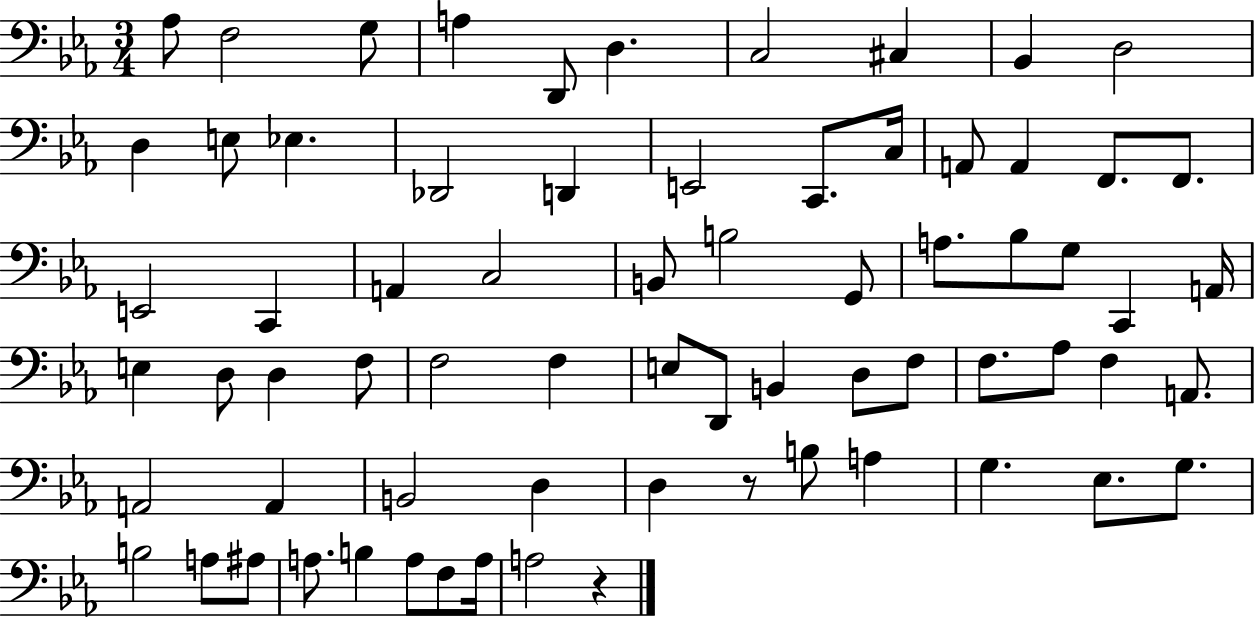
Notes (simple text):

Ab3/e F3/h G3/e A3/q D2/e D3/q. C3/h C#3/q Bb2/q D3/h D3/q E3/e Eb3/q. Db2/h D2/q E2/h C2/e. C3/s A2/e A2/q F2/e. F2/e. E2/h C2/q A2/q C3/h B2/e B3/h G2/e A3/e. Bb3/e G3/e C2/q A2/s E3/q D3/e D3/q F3/e F3/h F3/q E3/e D2/e B2/q D3/e F3/e F3/e. Ab3/e F3/q A2/e. A2/h A2/q B2/h D3/q D3/q R/e B3/e A3/q G3/q. Eb3/e. G3/e. B3/h A3/e A#3/e A3/e. B3/q A3/e F3/e A3/s A3/h R/q